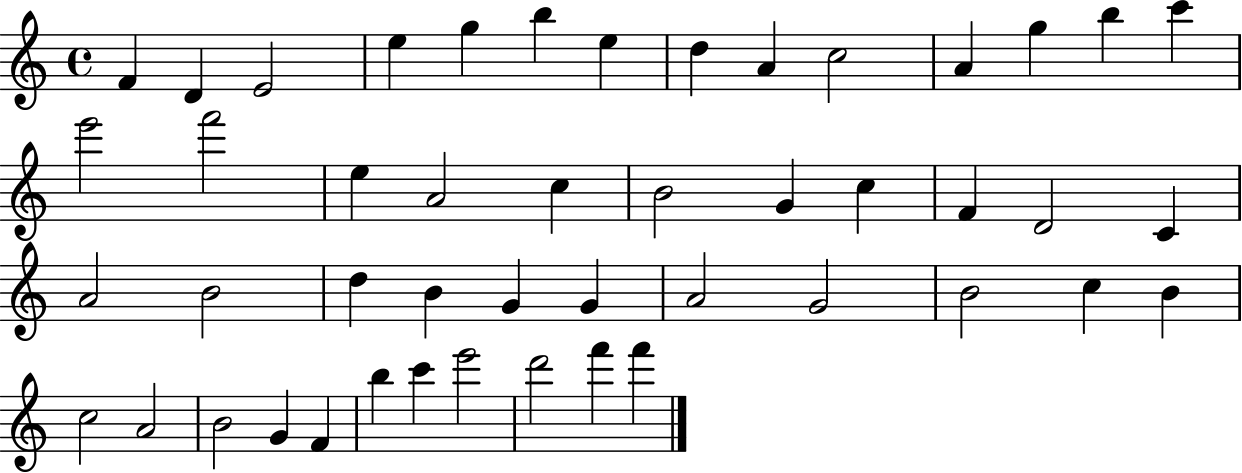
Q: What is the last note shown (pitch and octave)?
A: F6